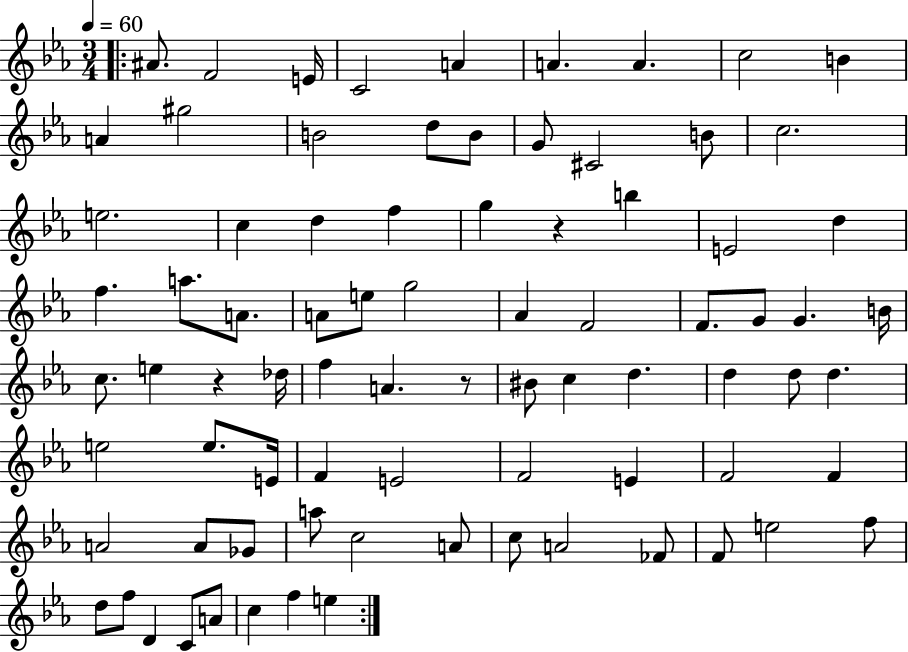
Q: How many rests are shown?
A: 3